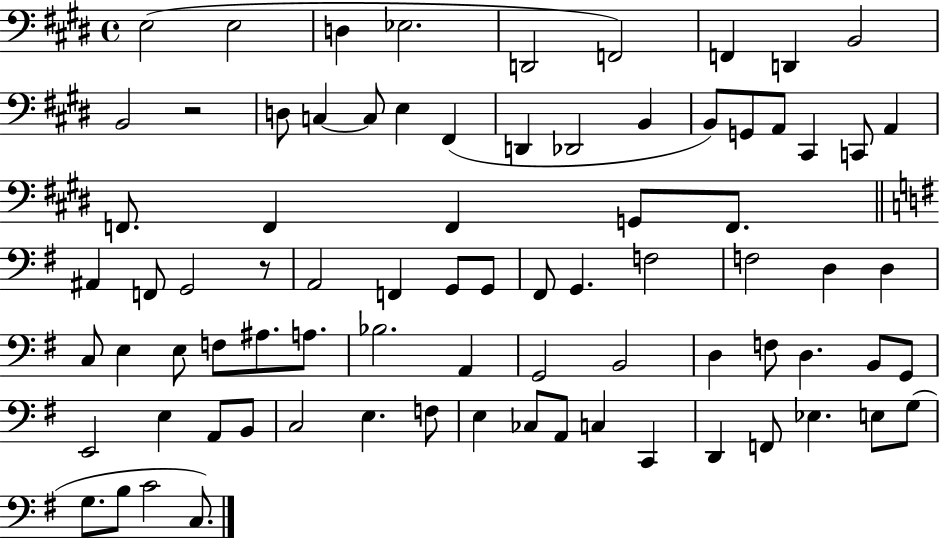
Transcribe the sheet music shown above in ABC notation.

X:1
T:
M:C
L:1/8
K:E clef=bass
(E,4 E,4 | =D,2 _E,6 | =D,,4 =F,,4) | =F,,2 =D,,2 B,,4 |
B,,4 z4 | =D, =C,2- =C, E,2 (F,,2 | =D,,2 _D,,4 B,,2 | B,,) =G,, A,, C,,2 =C,, A,,2 |
=F,,3/2 =F,,2 =F,,2 =G,, =F,,3/2 ||
K:G clef=bass
^A,,2 =F,, G,,4 z | A,,4 =F,,2 G,, G,, | F,, G,,3 =F,4 | =F,4 D,2 D,2 |
C, E,2 E, =F, ^A,3/2 =A,3/2 | _B,6 A,,2 | G,,4 B,,4 | D,2 =F, D,3 B,, G,, |
E,,4 E,2 A,, B,, | C,4 E,3 =F, | E,2 _C, A,, =C,2 =C,,2 | D,,2 =F,, _E,3 =E, (G, |
G,3/2 B, C4 C,3/2) |]